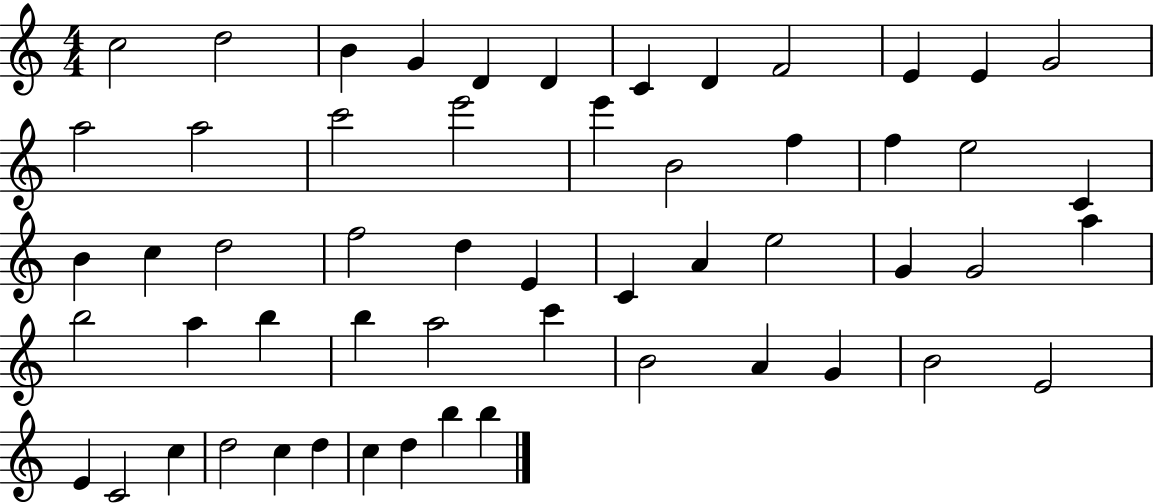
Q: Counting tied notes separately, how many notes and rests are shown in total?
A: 55